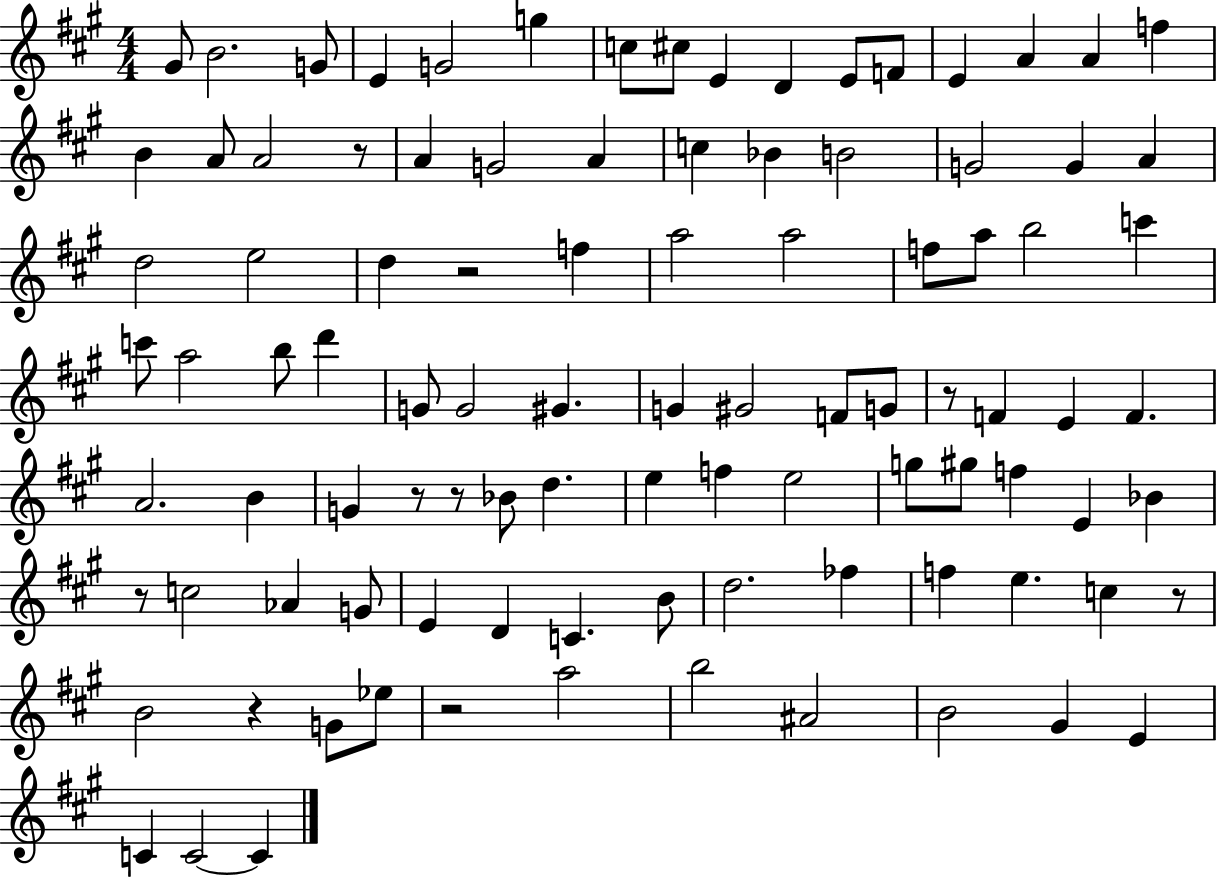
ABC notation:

X:1
T:
M:4/4
L:1/8
K:A
G B6 =G | E2 =G4 =g2 | =c ^c E2 D2 E =F | E2 A2 A2 =f2 |
B2 A A4 z | A2 =G4 A2 | =c2 _B2 =B4 | =G4 =G2 A2 |
d4 e4 | d2 z4 =f2 | a4 a4 | =f a b4 =c'2 |
=c' a4 b d'2 | =G =G4 ^G3 | =G2 ^G4 =F =G | z =F2 E2 =F3 |
A6 B2 | =G2 z z _B d3 | e2 =f2 e4 | =g ^g =f2 E2 _B2 |
z =c4 _A2 =G | E2 D2 =C3 B | d6 _f2 | =f2 e3 =c2 z |
B4 z2 =G _e | z4 a4 | b4 ^A4 | B4 G2 E2 |
=C2 =C4- =C2 |]